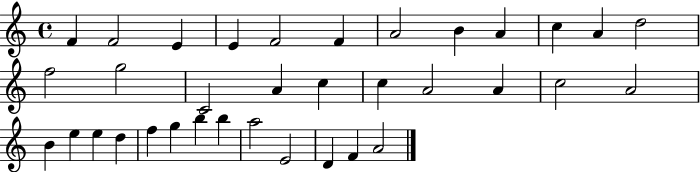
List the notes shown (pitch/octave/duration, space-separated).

F4/q F4/h E4/q E4/q F4/h F4/q A4/h B4/q A4/q C5/q A4/q D5/h F5/h G5/h C4/h A4/q C5/q C5/q A4/h A4/q C5/h A4/h B4/q E5/q E5/q D5/q F5/q G5/q B5/q B5/q A5/h E4/h D4/q F4/q A4/h